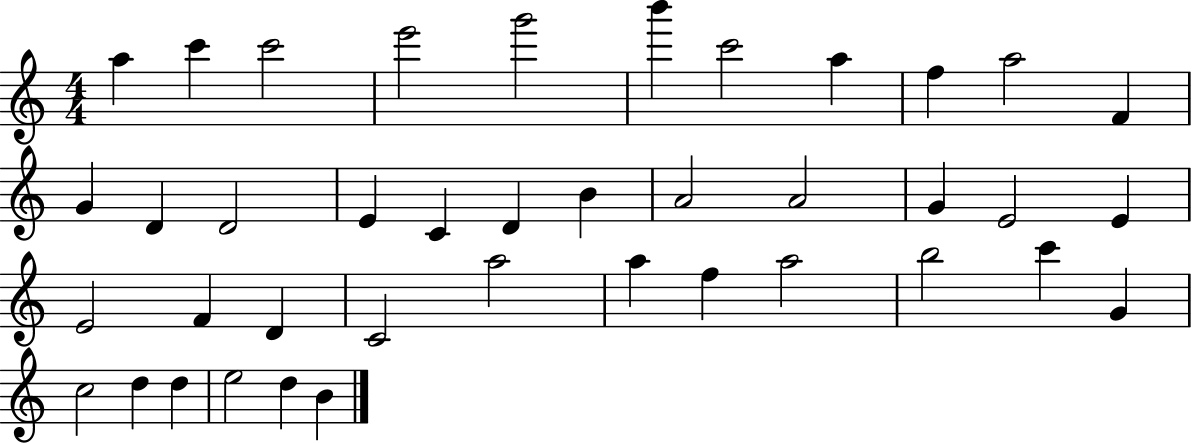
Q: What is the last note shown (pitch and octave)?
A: B4